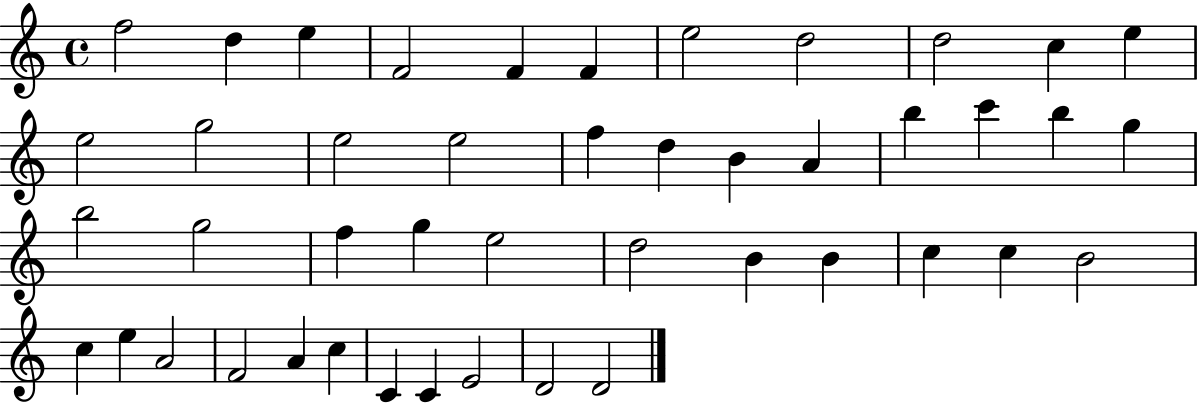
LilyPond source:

{
  \clef treble
  \time 4/4
  \defaultTimeSignature
  \key c \major
  f''2 d''4 e''4 | f'2 f'4 f'4 | e''2 d''2 | d''2 c''4 e''4 | \break e''2 g''2 | e''2 e''2 | f''4 d''4 b'4 a'4 | b''4 c'''4 b''4 g''4 | \break b''2 g''2 | f''4 g''4 e''2 | d''2 b'4 b'4 | c''4 c''4 b'2 | \break c''4 e''4 a'2 | f'2 a'4 c''4 | c'4 c'4 e'2 | d'2 d'2 | \break \bar "|."
}